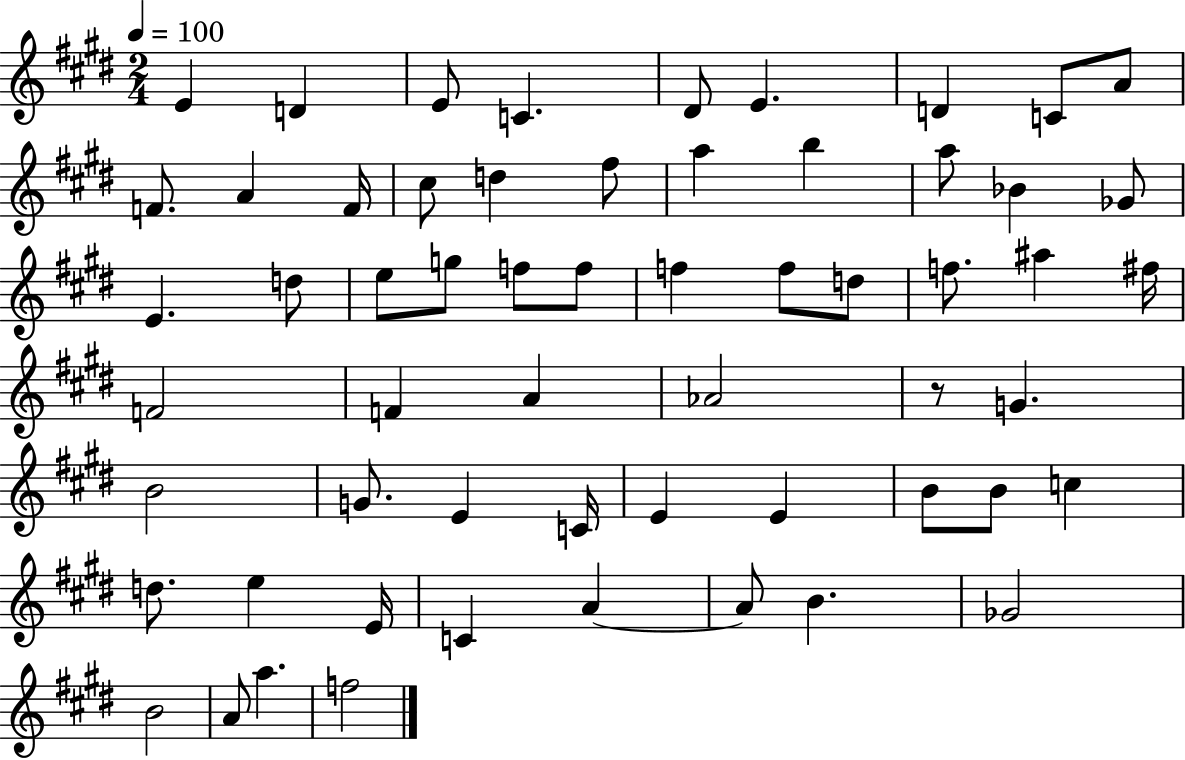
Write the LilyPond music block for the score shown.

{
  \clef treble
  \numericTimeSignature
  \time 2/4
  \key e \major
  \tempo 4 = 100
  e'4 d'4 | e'8 c'4. | dis'8 e'4. | d'4 c'8 a'8 | \break f'8. a'4 f'16 | cis''8 d''4 fis''8 | a''4 b''4 | a''8 bes'4 ges'8 | \break e'4. d''8 | e''8 g''8 f''8 f''8 | f''4 f''8 d''8 | f''8. ais''4 fis''16 | \break f'2 | f'4 a'4 | aes'2 | r8 g'4. | \break b'2 | g'8. e'4 c'16 | e'4 e'4 | b'8 b'8 c''4 | \break d''8. e''4 e'16 | c'4 a'4~ | a'8 b'4. | ges'2 | \break b'2 | a'8 a''4. | f''2 | \bar "|."
}